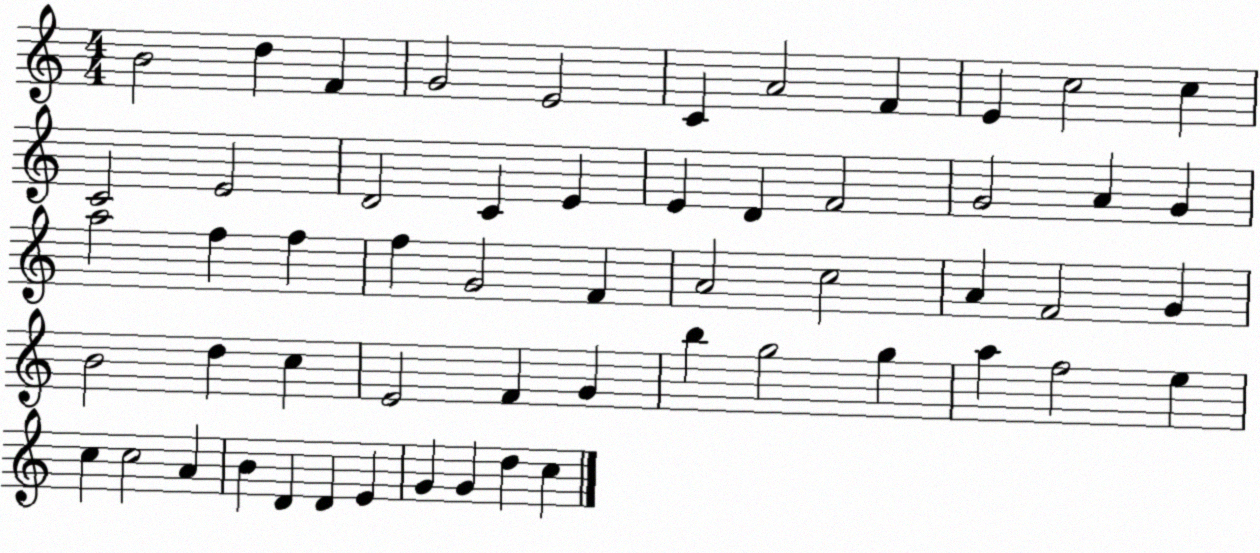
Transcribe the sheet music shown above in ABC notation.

X:1
T:
M:4/4
L:1/8
K:C
B4 d2 F2 | G4 E4 | C2 A4 F2 | E2 c4 c2 |
C4 E4 | D4 C2 E2 | E2 D2 F4 | G4 A2 G2 |
a4 f2 f2 | f2 G4 F2 | A4 c4 | A2 F4 G2 |
B4 d2 c2 | E4 F2 G2 | b2 g4 g2 | a2 f4 e2 |
c2 c4 A2 | B2 D2 D2 E2 | G2 G2 d2 c2 |]